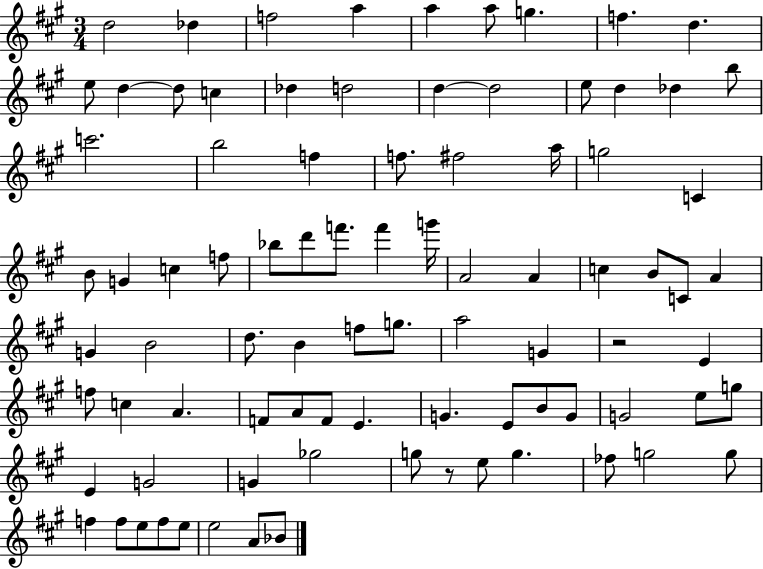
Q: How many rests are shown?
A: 2